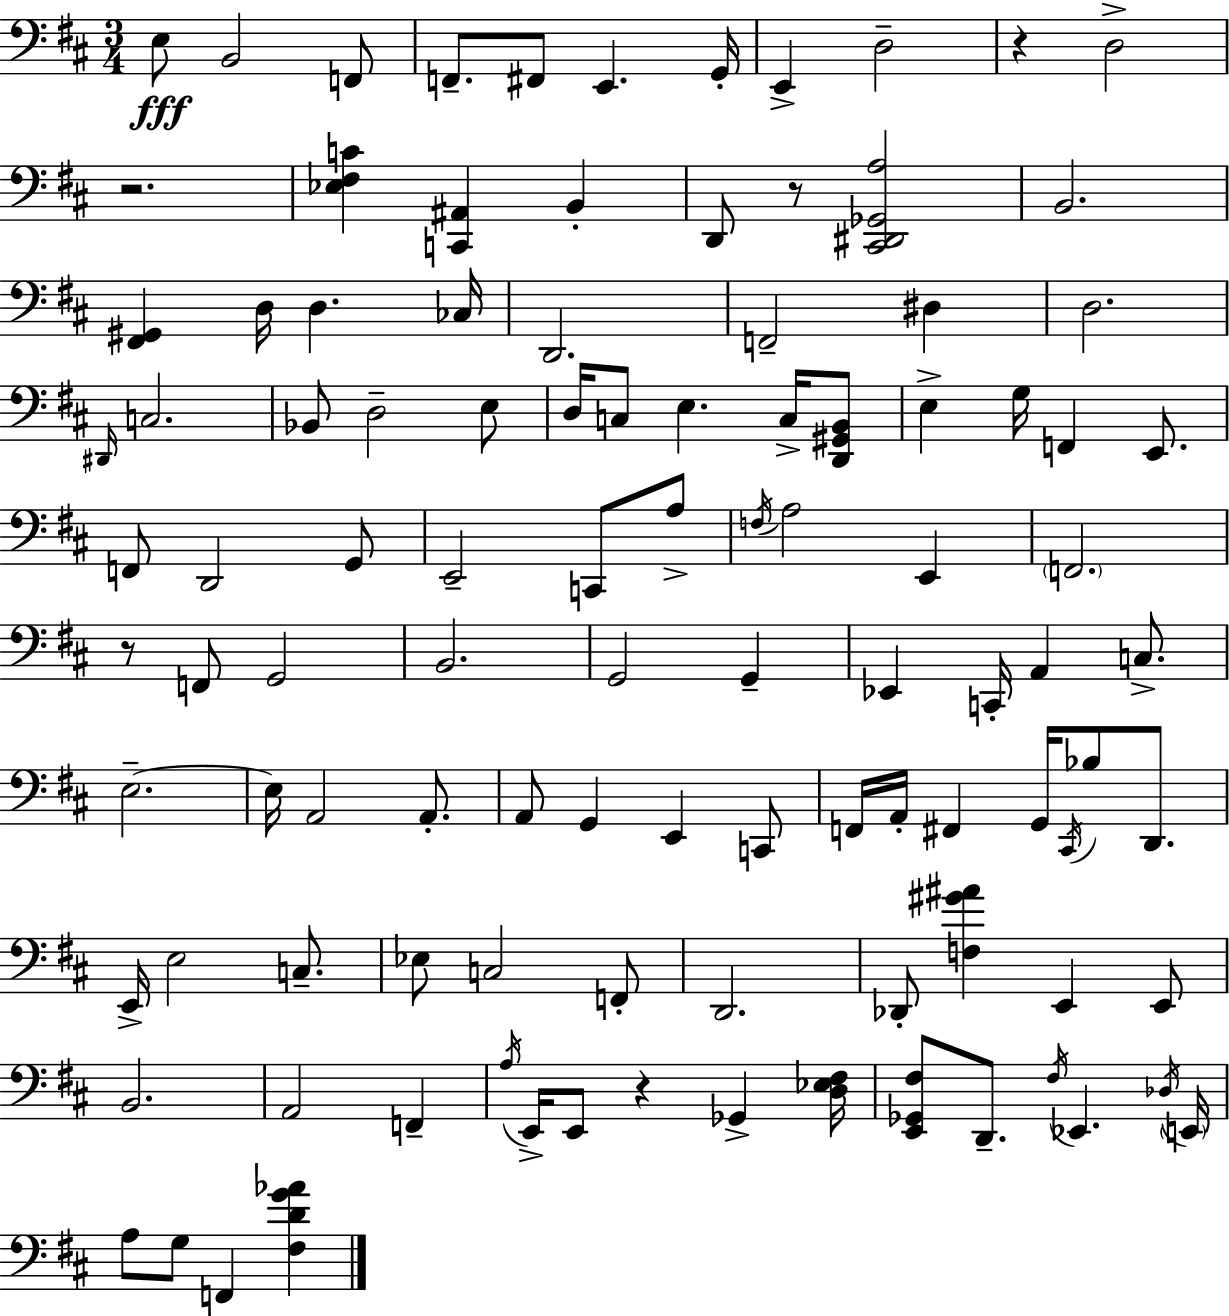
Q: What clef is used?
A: bass